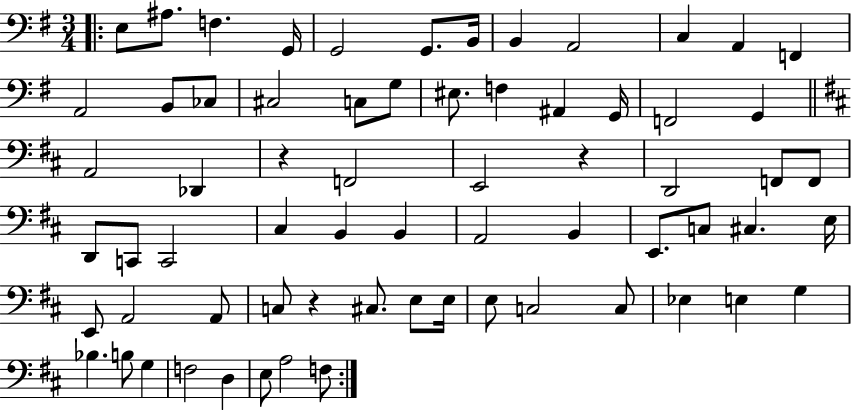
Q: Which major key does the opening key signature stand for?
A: G major